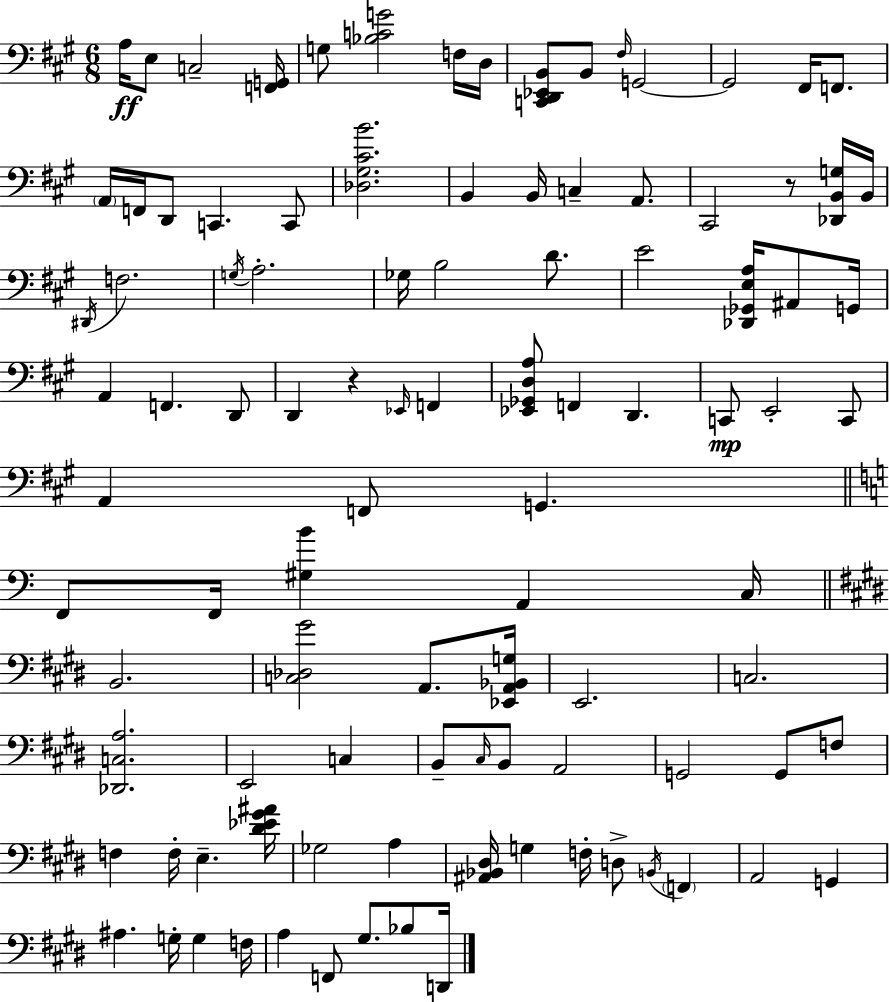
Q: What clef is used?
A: bass